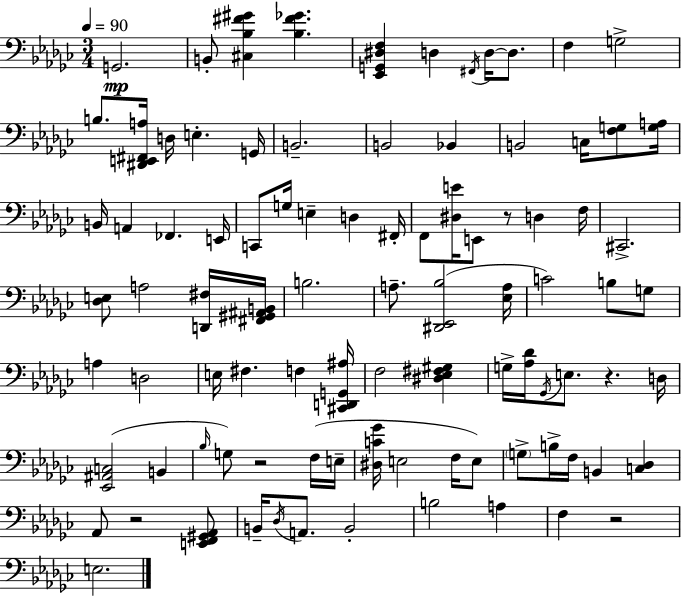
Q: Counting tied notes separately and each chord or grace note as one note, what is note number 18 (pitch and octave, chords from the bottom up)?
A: B2